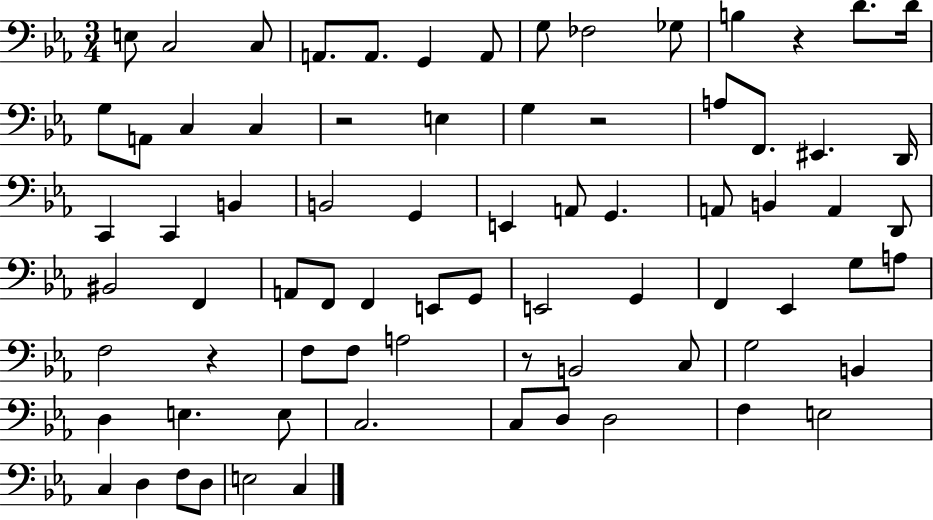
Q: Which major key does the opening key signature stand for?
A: Eb major